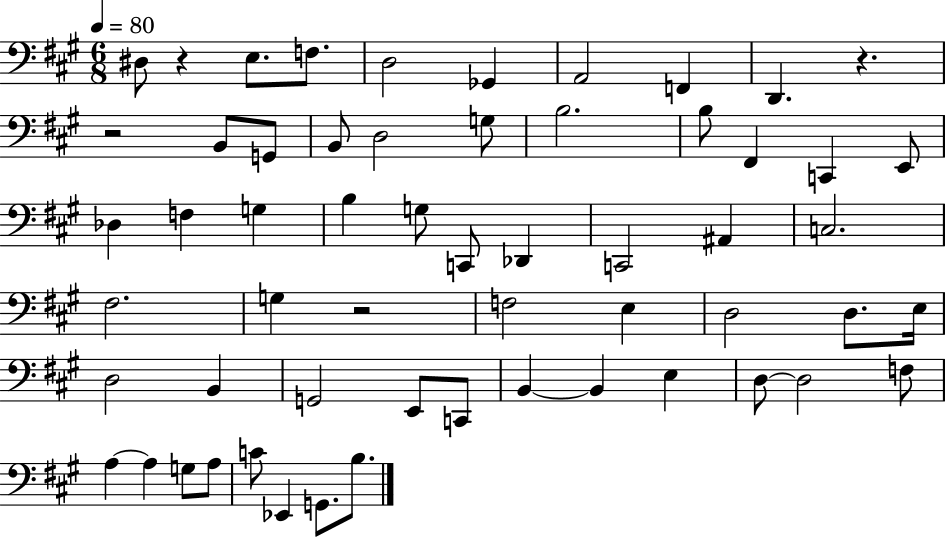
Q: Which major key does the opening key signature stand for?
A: A major